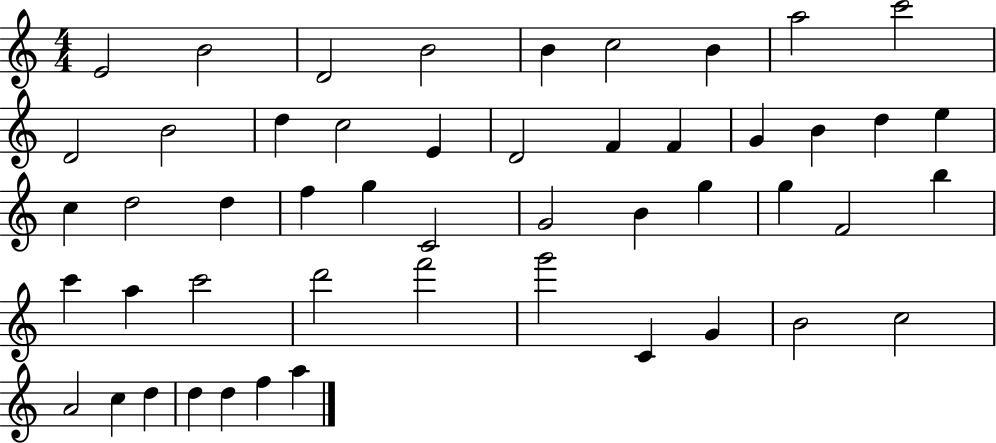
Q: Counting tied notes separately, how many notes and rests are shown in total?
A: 50